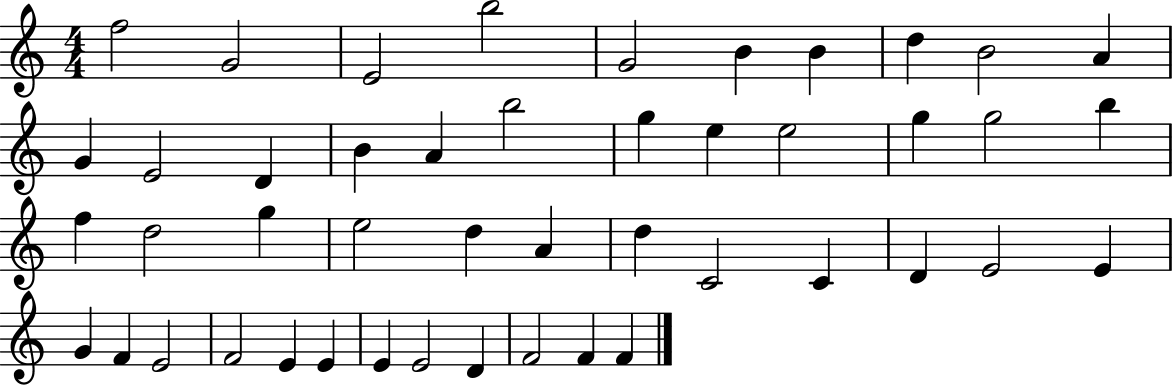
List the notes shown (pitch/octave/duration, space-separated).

F5/h G4/h E4/h B5/h G4/h B4/q B4/q D5/q B4/h A4/q G4/q E4/h D4/q B4/q A4/q B5/h G5/q E5/q E5/h G5/q G5/h B5/q F5/q D5/h G5/q E5/h D5/q A4/q D5/q C4/h C4/q D4/q E4/h E4/q G4/q F4/q E4/h F4/h E4/q E4/q E4/q E4/h D4/q F4/h F4/q F4/q